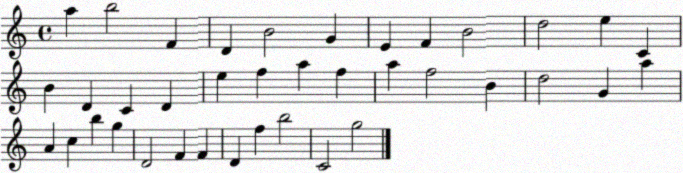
X:1
T:
M:C
L:1/8
K:C
a2 b4 F2 | D2 B4 G2 | E2 F2 B4 | d4 e2 C2 |
B2 D2 C2 D2 | e2 f2 a2 f2 | a2 f4 B2 | d4 G2 a2 |
A2 c2 b2 g2 | D4 F2 F2 | D2 f2 b4 | C4 g4 |]